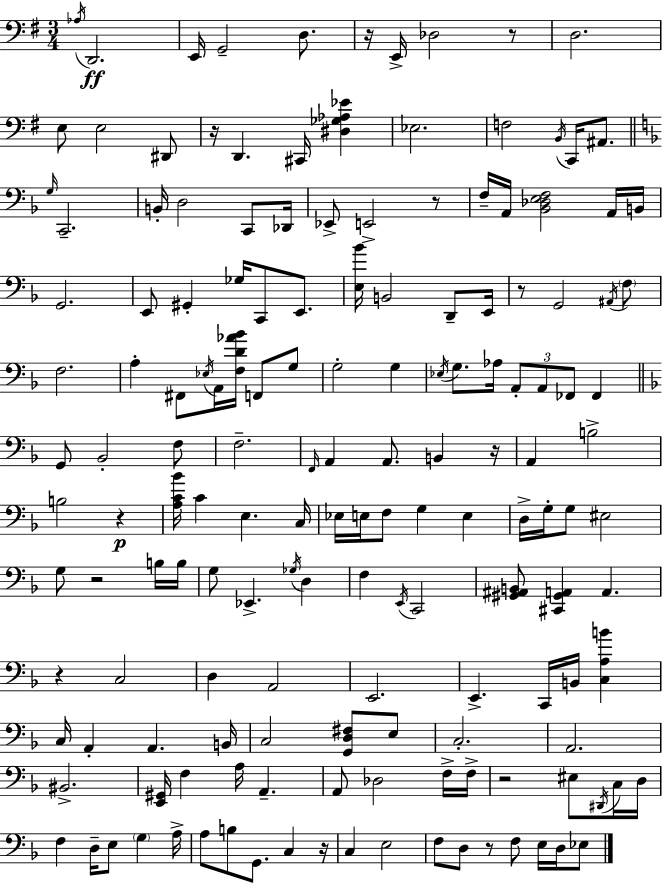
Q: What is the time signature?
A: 3/4